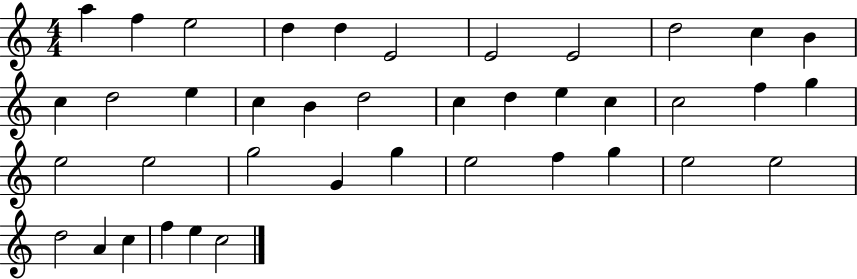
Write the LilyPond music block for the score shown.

{
  \clef treble
  \numericTimeSignature
  \time 4/4
  \key c \major
  a''4 f''4 e''2 | d''4 d''4 e'2 | e'2 e'2 | d''2 c''4 b'4 | \break c''4 d''2 e''4 | c''4 b'4 d''2 | c''4 d''4 e''4 c''4 | c''2 f''4 g''4 | \break e''2 e''2 | g''2 g'4 g''4 | e''2 f''4 g''4 | e''2 e''2 | \break d''2 a'4 c''4 | f''4 e''4 c''2 | \bar "|."
}